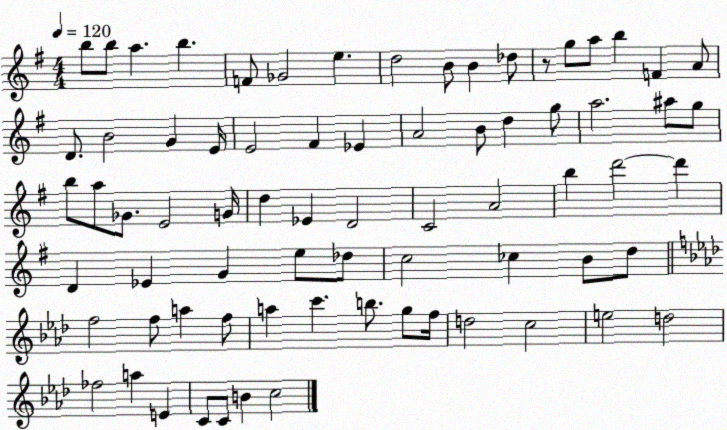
X:1
T:
M:4/4
L:1/8
Q:1/4=120
K:G
b b a3 b3 | =F _G4 e3 | d4 B B2 _d | z g a b2 =F2 A |
D3/2 B4 G2 E/2 | E4 F2 _E2 | A4 B d2 g | a6 ^a g |
b a _G3/2 E4 =G/2 | d2 _E2 D4 | C4 A4 | b2 d'4- d'2 |
D2 _E2 G2 =e _d | c4 _c2 B d ||
K:Fm
f4 f =a2 f | =a2 c'3 =b3/2 g f/2 | =d4 c4 | =e4 =d4 |
_f4 =a2 =E2 | C C =B2 c4 |]